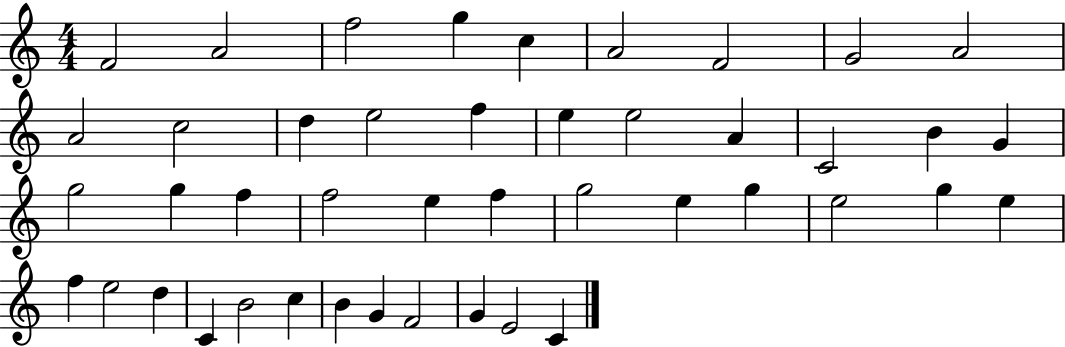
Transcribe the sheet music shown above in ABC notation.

X:1
T:
M:4/4
L:1/8
K:C
F4 A4 | f4 g2 c2 | A4 F4 | G4 A4 |
A4 c4 | d2 e4 f2 | e2 e4 A2 | C4 B2 G2 |
g4 g2 f2 | f4 e2 f2 | g4 e2 g2 | e4 g2 e2 |
f2 e4 d2 | C2 B4 c2 | B2 G2 F4 | G2 E4 C2 |]